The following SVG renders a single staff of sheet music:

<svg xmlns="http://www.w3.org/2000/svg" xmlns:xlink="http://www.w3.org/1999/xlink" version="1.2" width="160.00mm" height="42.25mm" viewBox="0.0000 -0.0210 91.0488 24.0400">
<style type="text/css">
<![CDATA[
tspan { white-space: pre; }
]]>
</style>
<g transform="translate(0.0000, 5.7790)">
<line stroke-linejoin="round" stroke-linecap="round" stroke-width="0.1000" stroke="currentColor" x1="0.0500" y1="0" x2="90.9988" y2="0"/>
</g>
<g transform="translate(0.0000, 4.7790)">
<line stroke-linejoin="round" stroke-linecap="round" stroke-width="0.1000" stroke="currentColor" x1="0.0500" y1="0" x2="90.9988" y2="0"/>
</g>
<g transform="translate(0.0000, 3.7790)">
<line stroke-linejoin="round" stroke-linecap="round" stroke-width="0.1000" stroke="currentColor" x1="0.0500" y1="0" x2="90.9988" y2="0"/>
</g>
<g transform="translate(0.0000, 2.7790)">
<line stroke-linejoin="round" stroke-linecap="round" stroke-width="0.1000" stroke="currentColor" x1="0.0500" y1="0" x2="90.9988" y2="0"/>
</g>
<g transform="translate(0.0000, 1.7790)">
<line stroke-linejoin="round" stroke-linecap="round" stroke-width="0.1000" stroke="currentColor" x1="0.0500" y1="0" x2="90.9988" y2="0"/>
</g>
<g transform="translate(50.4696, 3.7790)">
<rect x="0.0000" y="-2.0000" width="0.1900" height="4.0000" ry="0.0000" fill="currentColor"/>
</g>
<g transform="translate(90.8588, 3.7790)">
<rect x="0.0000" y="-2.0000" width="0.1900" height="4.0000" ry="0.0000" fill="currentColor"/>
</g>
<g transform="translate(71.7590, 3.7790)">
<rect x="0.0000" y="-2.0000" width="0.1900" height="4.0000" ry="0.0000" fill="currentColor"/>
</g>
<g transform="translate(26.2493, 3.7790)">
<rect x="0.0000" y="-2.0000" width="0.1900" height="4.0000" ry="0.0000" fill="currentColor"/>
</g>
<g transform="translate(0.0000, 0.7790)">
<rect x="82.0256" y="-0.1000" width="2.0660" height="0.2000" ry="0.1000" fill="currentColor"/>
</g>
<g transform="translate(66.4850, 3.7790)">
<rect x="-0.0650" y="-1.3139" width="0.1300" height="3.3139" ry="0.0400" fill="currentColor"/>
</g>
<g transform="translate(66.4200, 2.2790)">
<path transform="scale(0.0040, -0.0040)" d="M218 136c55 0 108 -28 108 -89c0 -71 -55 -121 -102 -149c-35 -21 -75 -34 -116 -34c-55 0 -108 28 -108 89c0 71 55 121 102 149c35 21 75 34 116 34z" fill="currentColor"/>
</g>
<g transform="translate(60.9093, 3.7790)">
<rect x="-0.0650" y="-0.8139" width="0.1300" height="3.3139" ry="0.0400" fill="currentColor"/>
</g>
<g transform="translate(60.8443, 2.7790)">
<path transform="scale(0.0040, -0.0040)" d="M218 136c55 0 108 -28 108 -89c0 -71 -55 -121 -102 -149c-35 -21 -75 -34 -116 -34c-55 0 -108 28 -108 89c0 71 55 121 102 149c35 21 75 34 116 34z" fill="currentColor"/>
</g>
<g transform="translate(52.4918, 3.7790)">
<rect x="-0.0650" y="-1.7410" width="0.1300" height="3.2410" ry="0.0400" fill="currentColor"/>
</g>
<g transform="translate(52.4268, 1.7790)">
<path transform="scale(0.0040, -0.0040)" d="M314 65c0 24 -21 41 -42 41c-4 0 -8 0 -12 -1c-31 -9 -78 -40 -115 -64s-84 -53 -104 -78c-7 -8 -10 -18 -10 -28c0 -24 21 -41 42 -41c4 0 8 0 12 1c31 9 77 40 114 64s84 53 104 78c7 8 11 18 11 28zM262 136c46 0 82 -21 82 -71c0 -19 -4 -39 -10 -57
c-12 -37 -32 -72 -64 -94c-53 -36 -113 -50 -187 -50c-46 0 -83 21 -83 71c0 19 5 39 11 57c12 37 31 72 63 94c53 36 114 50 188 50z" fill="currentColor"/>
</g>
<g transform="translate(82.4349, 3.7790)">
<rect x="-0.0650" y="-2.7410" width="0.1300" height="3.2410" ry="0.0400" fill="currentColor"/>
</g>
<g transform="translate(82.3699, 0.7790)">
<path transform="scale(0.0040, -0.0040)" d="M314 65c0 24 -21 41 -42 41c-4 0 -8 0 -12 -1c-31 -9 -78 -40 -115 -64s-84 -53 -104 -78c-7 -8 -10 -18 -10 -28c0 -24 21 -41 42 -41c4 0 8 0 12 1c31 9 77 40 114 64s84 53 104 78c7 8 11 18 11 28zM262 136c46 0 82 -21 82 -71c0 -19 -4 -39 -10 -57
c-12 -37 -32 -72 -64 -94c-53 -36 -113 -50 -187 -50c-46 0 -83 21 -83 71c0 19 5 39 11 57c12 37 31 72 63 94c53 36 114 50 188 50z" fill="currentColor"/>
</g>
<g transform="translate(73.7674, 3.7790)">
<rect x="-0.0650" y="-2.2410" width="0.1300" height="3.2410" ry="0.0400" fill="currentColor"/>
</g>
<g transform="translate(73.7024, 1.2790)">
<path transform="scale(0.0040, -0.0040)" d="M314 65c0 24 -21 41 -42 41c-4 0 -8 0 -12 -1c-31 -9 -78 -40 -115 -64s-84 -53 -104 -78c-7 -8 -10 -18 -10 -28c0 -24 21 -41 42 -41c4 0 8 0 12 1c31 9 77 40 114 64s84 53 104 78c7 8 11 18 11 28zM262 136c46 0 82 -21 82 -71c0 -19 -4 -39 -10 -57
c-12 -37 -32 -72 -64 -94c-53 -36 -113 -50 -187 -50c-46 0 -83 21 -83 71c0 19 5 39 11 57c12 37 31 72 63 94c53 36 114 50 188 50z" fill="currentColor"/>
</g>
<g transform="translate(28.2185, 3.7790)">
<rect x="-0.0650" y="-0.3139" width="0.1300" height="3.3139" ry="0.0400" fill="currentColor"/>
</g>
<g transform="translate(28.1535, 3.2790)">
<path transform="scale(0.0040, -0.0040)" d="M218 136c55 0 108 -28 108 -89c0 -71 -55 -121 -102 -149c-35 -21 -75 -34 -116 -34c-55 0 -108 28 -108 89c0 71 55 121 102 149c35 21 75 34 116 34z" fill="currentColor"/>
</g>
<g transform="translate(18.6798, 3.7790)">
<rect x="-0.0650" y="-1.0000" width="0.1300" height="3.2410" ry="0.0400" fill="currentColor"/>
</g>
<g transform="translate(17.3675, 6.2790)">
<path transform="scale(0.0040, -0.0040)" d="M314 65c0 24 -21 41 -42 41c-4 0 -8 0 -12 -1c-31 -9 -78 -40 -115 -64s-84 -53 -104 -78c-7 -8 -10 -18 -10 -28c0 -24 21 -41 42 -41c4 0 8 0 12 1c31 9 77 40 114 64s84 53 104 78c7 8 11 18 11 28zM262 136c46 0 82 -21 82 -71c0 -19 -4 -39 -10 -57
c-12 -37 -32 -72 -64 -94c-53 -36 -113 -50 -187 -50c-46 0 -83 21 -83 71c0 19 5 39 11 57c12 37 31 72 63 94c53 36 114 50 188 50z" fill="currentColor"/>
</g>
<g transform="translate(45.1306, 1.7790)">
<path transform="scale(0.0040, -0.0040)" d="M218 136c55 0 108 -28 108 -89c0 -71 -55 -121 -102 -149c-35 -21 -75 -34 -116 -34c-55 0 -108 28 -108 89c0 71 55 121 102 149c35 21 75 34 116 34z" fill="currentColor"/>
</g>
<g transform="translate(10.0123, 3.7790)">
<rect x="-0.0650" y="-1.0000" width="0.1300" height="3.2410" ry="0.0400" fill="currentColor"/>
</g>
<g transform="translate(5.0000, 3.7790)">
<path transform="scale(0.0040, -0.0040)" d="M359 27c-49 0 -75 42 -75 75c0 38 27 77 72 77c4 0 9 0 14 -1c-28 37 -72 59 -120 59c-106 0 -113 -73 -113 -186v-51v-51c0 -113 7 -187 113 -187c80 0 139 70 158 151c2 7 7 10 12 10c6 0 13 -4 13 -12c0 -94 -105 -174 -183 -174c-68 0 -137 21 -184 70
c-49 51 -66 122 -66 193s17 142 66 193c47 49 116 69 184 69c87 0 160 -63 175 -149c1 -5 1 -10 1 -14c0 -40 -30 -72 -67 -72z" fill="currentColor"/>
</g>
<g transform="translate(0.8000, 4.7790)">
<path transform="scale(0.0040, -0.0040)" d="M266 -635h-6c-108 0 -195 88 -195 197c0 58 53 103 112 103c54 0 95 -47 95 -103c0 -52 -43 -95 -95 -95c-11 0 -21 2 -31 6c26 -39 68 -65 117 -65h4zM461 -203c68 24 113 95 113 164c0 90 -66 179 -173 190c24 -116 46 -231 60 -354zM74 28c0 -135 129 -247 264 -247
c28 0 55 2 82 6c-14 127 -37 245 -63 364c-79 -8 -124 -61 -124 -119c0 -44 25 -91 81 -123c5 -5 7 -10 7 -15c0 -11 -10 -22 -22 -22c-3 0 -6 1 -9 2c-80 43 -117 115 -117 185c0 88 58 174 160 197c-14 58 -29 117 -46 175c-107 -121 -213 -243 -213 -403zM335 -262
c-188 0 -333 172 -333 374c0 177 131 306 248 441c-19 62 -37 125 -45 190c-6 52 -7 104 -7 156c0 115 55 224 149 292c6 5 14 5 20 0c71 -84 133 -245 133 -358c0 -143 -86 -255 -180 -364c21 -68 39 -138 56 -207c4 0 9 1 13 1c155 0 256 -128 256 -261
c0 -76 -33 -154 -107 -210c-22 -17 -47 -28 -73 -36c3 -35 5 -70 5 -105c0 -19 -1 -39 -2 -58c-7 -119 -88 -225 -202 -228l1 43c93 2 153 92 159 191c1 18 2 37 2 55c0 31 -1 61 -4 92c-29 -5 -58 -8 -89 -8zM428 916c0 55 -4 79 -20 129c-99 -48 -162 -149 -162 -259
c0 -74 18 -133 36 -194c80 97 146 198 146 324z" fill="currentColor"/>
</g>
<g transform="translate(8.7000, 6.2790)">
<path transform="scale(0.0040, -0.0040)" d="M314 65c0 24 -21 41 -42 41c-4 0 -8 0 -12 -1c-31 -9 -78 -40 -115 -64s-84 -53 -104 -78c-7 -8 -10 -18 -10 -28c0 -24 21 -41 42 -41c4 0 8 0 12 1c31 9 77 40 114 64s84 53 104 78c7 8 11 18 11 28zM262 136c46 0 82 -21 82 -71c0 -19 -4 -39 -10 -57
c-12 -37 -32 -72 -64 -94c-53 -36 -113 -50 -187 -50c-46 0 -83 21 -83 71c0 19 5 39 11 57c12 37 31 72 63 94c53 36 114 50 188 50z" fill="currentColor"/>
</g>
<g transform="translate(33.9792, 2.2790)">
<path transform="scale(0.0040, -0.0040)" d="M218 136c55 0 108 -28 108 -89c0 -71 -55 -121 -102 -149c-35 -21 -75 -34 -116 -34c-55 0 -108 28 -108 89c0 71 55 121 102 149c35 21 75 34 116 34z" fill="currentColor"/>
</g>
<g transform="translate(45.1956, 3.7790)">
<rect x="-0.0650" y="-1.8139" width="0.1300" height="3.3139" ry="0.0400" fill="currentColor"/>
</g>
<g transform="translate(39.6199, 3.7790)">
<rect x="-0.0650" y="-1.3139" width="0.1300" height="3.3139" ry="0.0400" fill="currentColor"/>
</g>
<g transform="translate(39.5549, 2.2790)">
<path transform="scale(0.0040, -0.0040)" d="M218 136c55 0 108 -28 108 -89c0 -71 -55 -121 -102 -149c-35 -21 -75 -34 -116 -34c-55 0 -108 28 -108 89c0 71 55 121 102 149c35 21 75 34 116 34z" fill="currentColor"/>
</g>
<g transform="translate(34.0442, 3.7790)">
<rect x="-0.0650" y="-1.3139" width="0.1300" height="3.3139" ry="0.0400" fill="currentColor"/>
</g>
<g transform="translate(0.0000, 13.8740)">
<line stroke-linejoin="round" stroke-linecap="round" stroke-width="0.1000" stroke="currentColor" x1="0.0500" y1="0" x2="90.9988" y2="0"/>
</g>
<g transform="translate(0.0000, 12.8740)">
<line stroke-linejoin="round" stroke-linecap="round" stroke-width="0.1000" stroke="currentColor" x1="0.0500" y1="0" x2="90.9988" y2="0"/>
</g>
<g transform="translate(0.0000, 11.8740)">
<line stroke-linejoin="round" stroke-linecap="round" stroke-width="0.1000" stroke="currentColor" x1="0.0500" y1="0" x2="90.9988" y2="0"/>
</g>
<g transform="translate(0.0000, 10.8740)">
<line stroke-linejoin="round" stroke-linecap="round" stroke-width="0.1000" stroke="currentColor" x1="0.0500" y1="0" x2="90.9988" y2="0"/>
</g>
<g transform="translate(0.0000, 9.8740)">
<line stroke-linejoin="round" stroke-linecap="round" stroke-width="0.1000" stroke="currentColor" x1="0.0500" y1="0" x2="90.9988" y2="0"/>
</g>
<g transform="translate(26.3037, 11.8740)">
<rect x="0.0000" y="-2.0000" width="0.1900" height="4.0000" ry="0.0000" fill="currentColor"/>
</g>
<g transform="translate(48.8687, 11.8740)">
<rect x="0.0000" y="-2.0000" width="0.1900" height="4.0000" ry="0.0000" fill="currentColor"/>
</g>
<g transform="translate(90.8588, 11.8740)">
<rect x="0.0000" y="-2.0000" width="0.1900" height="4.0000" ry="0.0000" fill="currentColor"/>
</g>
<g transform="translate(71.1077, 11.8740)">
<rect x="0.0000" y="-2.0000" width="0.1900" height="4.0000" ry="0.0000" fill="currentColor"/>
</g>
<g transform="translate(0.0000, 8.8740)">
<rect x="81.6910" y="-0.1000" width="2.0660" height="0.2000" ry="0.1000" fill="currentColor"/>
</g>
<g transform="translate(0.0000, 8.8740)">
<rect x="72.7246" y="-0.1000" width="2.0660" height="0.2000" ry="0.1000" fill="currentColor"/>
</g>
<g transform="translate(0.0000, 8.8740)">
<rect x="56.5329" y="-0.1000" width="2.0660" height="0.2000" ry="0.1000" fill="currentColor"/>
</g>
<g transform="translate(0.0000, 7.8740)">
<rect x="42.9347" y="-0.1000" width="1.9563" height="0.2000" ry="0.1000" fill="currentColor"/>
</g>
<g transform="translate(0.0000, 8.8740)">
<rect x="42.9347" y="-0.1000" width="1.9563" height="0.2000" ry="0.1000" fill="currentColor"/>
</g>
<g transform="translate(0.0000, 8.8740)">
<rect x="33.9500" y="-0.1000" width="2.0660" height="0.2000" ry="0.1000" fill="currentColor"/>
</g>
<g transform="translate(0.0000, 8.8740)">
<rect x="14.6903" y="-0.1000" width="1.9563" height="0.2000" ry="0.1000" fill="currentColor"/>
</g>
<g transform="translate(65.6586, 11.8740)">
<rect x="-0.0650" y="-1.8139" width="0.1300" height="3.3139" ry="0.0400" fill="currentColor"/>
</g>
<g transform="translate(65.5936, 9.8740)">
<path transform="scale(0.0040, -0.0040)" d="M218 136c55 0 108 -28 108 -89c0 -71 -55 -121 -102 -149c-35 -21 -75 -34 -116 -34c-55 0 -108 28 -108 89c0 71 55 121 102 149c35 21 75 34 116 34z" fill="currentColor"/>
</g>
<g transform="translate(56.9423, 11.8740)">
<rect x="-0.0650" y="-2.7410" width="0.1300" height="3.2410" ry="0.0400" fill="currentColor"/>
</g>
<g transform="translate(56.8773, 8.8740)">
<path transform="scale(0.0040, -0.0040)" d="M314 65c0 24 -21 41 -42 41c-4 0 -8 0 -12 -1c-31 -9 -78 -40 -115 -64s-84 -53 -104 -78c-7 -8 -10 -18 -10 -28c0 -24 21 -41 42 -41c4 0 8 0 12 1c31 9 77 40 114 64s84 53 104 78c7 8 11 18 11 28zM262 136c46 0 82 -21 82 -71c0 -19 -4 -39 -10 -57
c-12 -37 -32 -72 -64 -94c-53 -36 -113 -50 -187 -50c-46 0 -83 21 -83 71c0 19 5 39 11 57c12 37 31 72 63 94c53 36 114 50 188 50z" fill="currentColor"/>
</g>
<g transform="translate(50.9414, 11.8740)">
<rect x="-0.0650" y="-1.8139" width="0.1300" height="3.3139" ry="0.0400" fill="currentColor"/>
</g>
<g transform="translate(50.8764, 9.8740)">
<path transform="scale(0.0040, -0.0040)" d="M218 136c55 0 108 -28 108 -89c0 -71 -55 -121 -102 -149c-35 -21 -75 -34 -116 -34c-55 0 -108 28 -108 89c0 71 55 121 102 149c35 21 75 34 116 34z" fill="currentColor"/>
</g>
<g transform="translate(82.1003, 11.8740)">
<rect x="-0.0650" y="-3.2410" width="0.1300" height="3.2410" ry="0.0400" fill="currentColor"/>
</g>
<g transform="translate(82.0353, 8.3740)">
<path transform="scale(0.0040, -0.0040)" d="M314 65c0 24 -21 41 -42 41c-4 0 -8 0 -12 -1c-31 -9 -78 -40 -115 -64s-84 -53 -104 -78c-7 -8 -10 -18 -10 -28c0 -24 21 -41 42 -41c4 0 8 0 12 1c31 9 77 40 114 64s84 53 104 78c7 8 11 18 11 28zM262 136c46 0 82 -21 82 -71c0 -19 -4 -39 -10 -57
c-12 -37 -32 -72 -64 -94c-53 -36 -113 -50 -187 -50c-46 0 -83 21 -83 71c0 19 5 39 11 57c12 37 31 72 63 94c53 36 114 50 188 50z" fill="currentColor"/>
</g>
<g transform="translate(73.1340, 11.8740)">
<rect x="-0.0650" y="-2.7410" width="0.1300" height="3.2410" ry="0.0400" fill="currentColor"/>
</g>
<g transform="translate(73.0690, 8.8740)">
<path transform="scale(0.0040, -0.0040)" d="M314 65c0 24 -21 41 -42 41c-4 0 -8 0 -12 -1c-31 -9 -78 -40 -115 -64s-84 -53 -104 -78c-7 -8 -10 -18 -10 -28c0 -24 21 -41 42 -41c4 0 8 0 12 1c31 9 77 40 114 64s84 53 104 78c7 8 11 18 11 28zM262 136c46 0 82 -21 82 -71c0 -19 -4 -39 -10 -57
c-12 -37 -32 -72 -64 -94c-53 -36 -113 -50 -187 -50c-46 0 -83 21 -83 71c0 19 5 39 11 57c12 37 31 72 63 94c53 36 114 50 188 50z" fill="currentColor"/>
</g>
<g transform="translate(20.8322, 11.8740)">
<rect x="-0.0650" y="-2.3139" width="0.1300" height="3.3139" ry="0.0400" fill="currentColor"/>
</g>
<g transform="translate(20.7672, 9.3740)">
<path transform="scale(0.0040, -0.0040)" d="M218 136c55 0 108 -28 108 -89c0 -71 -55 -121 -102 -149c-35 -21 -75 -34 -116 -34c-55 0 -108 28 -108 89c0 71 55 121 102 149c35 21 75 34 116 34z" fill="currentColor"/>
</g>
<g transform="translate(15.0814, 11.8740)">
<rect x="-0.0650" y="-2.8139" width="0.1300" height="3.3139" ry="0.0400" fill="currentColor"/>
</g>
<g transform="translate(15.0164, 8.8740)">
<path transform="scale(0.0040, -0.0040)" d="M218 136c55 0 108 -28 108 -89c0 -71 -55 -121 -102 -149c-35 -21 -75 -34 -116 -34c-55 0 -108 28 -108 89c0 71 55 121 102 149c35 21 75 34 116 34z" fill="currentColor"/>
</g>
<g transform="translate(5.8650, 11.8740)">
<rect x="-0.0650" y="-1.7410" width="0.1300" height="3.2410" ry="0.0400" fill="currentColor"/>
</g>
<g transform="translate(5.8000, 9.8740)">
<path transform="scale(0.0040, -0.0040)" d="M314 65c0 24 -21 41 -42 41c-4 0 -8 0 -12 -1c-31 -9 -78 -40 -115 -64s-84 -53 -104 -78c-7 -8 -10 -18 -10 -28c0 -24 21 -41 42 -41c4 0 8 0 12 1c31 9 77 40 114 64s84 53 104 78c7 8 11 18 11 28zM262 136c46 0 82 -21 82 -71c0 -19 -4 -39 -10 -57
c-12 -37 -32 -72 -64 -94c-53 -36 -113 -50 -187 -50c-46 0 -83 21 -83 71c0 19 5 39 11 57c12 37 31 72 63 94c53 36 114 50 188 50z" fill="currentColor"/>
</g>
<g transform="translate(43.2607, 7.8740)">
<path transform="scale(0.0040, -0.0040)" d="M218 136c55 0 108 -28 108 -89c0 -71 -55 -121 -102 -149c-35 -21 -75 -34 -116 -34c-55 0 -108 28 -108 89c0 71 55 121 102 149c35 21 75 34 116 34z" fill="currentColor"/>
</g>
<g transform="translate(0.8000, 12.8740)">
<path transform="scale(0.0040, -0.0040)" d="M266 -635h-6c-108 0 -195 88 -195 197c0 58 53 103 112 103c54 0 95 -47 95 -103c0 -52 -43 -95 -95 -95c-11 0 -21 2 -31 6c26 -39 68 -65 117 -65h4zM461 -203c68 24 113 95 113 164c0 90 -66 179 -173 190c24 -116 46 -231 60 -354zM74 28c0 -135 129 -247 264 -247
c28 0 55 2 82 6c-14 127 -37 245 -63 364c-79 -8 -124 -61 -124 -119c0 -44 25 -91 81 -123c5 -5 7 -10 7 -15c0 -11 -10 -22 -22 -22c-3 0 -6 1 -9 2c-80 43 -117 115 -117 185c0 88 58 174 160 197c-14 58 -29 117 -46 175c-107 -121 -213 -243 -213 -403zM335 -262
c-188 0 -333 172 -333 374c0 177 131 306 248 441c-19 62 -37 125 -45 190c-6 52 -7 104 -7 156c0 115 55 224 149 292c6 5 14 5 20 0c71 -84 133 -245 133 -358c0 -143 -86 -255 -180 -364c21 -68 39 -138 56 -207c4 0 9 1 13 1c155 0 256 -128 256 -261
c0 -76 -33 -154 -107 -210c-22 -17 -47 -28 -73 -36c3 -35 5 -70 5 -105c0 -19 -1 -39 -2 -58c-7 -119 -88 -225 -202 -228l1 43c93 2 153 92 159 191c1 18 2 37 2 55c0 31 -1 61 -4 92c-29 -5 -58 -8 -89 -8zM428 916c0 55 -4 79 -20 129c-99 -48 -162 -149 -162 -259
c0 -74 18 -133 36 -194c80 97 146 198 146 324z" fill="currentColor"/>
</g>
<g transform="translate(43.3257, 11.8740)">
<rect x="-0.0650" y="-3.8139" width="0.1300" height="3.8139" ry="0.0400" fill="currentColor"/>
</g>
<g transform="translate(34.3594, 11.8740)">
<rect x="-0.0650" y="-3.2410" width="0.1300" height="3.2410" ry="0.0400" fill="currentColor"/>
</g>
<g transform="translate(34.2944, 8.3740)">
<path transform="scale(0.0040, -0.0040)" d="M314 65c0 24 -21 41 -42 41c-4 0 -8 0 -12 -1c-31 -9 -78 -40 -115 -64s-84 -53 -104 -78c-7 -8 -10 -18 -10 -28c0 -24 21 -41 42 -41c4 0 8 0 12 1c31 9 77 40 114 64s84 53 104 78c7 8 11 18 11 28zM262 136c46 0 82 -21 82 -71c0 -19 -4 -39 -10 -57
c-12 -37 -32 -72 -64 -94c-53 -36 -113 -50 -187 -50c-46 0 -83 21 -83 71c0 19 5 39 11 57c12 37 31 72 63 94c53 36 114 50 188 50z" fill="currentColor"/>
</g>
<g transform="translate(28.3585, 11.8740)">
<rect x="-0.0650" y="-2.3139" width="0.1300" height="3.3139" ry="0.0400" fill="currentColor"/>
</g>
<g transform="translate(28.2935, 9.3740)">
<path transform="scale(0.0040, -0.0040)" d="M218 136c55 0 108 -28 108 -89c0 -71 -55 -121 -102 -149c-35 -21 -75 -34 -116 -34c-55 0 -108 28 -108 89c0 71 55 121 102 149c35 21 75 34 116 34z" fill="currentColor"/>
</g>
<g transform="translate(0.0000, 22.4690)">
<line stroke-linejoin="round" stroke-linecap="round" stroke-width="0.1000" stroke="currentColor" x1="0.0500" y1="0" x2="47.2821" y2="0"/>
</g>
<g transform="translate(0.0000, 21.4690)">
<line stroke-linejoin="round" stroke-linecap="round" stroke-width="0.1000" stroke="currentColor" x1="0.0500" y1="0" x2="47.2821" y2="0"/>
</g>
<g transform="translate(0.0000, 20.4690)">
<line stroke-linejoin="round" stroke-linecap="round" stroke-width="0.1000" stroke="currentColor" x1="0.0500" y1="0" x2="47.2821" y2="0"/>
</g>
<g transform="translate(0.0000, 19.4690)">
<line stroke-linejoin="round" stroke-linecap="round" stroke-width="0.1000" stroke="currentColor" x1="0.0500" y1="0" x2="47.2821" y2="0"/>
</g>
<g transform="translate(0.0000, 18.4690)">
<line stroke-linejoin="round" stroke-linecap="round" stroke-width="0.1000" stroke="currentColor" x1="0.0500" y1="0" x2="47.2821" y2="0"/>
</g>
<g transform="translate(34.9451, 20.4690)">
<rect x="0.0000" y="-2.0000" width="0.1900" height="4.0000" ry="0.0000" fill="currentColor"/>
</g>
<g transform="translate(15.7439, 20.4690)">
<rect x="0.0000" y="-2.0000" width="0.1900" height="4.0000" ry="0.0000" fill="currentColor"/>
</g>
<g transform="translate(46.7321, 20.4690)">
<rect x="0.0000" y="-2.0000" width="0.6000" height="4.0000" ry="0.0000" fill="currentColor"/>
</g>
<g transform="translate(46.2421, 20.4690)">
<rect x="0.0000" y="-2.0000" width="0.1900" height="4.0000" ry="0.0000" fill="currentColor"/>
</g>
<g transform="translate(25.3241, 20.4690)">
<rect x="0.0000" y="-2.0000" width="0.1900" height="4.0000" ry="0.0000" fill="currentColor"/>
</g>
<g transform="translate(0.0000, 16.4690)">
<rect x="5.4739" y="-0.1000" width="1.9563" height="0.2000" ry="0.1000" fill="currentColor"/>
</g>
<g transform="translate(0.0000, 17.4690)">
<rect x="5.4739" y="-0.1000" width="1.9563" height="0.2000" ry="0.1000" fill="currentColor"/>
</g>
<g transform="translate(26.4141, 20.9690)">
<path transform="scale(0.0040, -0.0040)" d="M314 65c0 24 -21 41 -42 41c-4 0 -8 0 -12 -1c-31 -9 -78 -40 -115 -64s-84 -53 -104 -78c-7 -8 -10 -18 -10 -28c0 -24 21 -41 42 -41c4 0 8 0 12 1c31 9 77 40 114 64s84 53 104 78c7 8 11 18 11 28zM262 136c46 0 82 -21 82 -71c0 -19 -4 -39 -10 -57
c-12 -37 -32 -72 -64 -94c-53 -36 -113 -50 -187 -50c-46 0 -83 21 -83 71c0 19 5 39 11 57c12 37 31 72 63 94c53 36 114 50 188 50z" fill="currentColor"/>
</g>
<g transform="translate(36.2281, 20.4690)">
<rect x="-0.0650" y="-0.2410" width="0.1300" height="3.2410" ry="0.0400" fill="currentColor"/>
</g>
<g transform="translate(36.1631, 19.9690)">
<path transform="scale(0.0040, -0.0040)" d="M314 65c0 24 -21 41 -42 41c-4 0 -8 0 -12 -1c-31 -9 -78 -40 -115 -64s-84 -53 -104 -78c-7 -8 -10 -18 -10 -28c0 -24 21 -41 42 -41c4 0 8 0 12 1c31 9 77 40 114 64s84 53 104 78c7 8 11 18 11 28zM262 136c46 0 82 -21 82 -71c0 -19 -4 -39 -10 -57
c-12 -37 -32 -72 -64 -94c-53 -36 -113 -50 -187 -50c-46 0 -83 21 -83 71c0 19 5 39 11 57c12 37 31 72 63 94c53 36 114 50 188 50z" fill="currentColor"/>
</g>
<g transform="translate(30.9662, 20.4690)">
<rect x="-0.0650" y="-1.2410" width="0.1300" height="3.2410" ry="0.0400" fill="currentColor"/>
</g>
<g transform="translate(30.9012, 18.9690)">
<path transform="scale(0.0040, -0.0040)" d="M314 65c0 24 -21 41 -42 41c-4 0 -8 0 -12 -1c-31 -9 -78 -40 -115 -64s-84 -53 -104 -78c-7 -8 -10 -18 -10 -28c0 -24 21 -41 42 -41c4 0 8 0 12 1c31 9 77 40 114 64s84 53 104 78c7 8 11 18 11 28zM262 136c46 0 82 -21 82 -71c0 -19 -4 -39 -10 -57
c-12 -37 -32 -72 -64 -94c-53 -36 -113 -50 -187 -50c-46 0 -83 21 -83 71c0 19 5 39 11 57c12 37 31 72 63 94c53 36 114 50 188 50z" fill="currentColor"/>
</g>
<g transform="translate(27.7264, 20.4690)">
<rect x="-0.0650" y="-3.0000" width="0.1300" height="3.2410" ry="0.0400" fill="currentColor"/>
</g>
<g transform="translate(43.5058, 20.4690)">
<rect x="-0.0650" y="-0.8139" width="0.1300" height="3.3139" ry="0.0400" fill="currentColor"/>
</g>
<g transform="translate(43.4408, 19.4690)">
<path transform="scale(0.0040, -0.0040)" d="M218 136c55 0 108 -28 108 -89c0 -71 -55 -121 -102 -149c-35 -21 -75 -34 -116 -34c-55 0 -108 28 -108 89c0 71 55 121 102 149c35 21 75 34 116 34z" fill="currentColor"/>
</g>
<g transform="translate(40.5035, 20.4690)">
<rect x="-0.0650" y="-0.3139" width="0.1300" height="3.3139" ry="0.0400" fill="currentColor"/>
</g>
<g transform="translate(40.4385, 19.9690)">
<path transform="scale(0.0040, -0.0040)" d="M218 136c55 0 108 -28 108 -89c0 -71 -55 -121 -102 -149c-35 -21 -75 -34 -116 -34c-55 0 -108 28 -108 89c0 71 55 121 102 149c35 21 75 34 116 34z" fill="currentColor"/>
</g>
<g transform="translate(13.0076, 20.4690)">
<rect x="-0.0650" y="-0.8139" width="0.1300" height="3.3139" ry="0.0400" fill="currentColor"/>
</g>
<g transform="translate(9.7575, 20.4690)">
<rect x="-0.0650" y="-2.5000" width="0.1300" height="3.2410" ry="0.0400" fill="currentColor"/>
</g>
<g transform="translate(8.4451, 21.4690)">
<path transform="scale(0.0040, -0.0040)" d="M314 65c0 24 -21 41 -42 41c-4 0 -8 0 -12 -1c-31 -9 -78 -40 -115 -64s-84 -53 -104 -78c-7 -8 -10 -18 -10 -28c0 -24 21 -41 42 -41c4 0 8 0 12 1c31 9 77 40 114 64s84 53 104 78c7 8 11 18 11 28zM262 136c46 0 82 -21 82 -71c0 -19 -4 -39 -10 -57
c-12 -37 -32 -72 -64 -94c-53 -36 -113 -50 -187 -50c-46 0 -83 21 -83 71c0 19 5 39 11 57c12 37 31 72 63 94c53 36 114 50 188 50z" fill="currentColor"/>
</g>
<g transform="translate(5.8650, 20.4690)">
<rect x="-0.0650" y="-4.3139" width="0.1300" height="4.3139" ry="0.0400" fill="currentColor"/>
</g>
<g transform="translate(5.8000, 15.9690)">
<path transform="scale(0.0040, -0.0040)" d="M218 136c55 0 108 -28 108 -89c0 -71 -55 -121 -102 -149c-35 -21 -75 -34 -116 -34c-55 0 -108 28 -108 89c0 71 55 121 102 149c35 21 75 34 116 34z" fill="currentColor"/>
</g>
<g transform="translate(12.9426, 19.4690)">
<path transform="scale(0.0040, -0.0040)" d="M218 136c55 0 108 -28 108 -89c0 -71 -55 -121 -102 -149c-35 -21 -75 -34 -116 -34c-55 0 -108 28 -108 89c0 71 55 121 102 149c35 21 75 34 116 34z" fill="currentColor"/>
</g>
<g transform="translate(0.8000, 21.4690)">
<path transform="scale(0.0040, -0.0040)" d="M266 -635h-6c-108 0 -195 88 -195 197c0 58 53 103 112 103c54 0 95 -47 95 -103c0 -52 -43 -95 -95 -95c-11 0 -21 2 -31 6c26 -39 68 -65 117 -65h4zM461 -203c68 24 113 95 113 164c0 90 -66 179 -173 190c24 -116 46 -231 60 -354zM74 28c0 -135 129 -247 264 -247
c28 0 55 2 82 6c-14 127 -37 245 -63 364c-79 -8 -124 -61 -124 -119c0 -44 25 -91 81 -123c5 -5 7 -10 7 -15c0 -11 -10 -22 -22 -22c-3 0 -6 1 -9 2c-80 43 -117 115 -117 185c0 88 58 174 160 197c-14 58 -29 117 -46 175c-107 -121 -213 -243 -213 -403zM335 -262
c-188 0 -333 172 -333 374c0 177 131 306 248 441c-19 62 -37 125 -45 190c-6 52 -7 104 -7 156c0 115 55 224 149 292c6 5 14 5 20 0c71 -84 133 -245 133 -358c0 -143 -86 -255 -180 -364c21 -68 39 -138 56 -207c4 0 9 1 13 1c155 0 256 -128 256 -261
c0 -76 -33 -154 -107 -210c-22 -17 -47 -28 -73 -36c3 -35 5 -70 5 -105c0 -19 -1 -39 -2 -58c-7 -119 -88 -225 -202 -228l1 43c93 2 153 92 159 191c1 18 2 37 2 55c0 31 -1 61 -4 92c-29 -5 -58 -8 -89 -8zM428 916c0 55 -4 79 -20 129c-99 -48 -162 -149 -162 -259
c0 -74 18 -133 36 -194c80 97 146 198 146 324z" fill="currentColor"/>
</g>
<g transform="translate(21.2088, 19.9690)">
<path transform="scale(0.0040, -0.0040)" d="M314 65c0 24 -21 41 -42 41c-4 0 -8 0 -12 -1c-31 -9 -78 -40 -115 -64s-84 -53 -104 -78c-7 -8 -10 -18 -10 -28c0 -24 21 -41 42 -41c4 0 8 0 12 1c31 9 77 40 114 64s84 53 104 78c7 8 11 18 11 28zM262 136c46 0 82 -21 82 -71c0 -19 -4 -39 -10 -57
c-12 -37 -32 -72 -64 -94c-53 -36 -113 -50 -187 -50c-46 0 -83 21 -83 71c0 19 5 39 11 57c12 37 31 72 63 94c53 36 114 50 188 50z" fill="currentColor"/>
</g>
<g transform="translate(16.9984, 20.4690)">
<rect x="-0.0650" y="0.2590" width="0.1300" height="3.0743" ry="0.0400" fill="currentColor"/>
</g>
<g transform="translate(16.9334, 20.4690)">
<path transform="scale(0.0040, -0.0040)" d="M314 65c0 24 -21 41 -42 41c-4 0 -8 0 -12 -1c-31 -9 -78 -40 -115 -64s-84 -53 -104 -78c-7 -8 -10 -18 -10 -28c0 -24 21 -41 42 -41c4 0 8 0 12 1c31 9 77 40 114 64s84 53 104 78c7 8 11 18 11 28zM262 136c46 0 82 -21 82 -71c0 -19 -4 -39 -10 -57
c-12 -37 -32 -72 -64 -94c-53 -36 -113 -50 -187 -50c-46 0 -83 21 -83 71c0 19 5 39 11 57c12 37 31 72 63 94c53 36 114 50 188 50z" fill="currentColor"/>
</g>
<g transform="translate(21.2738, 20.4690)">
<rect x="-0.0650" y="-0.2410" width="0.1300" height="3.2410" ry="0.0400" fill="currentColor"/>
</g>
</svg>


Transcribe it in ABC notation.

X:1
T:
M:C
L:1/8
K:C
D4 D4 | c2 e2 e2 f2 | f4 d2 e2 | g4 a4 |
f4 a2 g2 | g2 b4 c'2 | f2 a4 f2 | a4 b4 |
d'2 G4 d2 | B4 c4 | A4 e4 | c4 c2 d2 |]